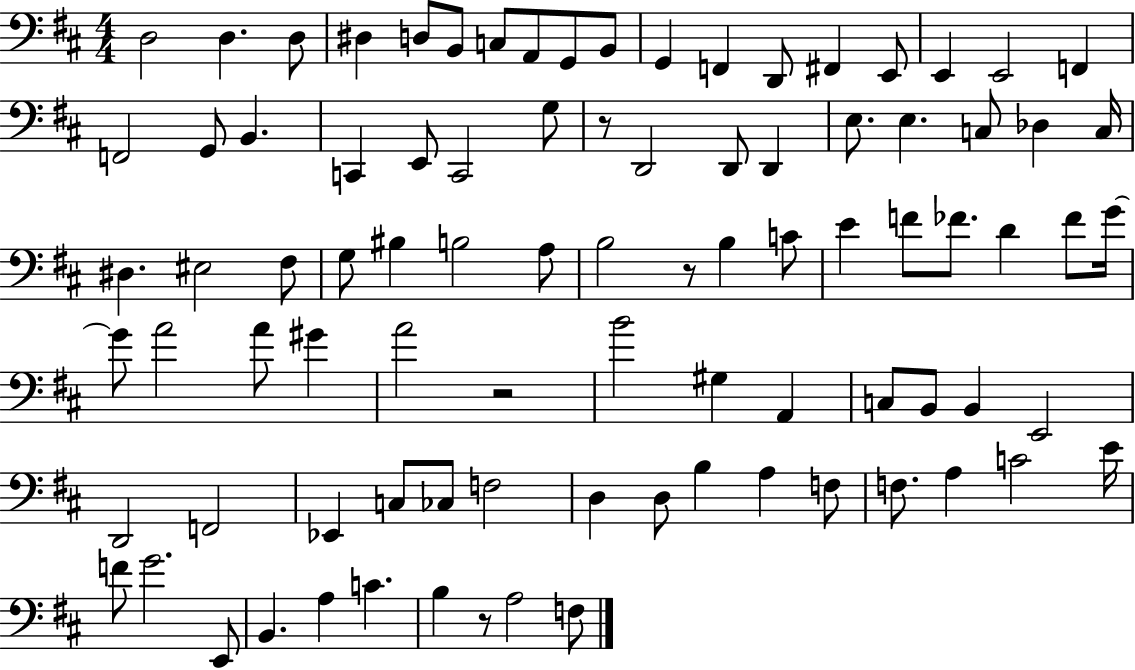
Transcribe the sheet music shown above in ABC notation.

X:1
T:
M:4/4
L:1/8
K:D clef=bass
D,4 D,3 D, | ^D,2 =D, B,, =C, A,, G,, B,, | G,,2 =F,,2 D,, ^F,,2 E,, | E,,2 E,,4 =F,,2 |
=F,,4 G,, B,,3 | =C,,2 E,, =C,,4 G, | z D,,4 D,, D,,2 | E,3/2 E,3 =C, _D,2 =C,/2 |
^D,3 ^E,4 F, | G, ^B,2 =B,4 A, | B,4 z B,2 =C | E2 =F _F3/2 D2 _F G/2- |
G A4 A ^G2 | A4 z4 | B4 ^G,2 A,,2 | =C, B,, B,,2 E,,4 |
D,,4 =F,,4 | _E,,2 =C, _C, =F,4 | D,2 D, B,2 A,2 =F, | =F,3/2 A,2 =C4 E/2 |
=F G6 E,, | B,,3 A,2 =C3 | B,2 z A,4 =F, |]